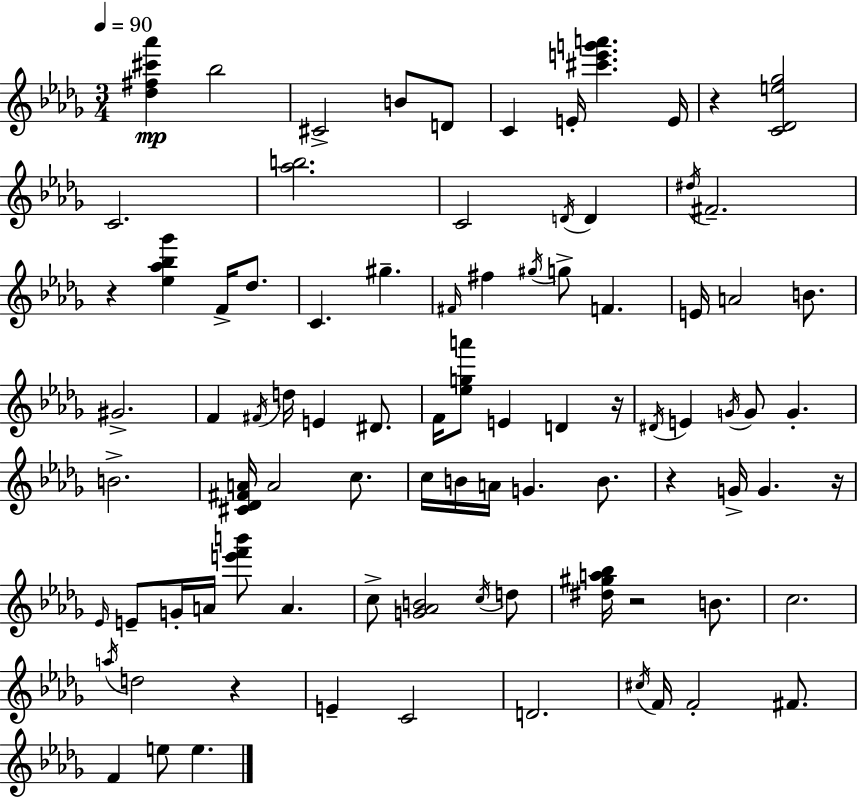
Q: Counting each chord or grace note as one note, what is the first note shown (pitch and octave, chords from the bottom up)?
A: [Db5,F#5,C#6,Ab6]